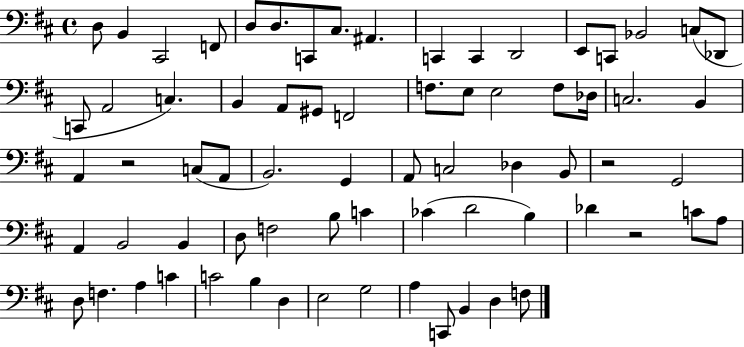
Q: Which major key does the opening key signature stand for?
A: D major